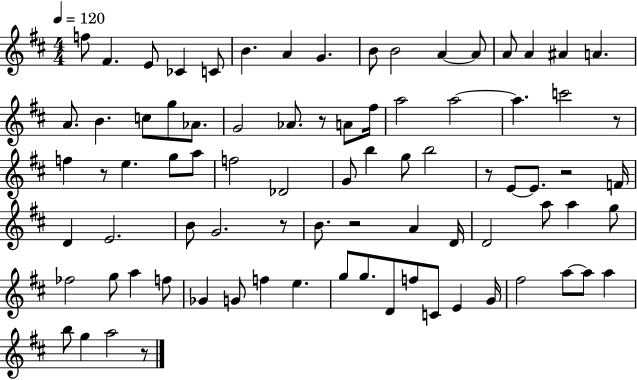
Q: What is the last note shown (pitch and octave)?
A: A5